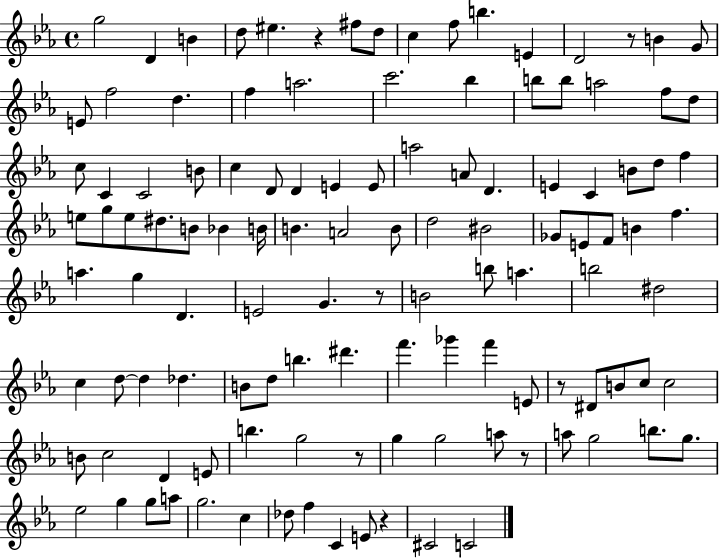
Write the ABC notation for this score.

X:1
T:
M:C
L:1/8
K:Eb
g4 D2 =B2 | d ^e3 z2 ^f d | c2 f =b3 =E2 | D4 z =B2 G |
=E f4 d3 | f2 =a6 | c'6 b2 | =b =b =a4 f d |
c C2 C4 =B | c2 D D2 =E2 =E | =a4 =A D3 | =E2 C2 =B d f2 |
=e g =e ^d3/2 =B _B2 =B/2 | =B3 =A4 =B | d4 ^B4 | _G =E F =B2 f3 |
=a3 g2 D3 | =E4 G3 z | =B4 =b =a3 | =b4 ^d4 |
c2 d- d2 _d3 | =B d =b3 ^d'3 | f'3 _g'2 f'2 =E | z ^D =B c c4 |
=B c4 D2 =E | =b3 g4 z | g2 g4 =a z | =a g4 =b3/2 g3/2 |
e4 g2 g =a | g6 c2 | _d f2 C2 =E z2 | ^C4 =C4 |]